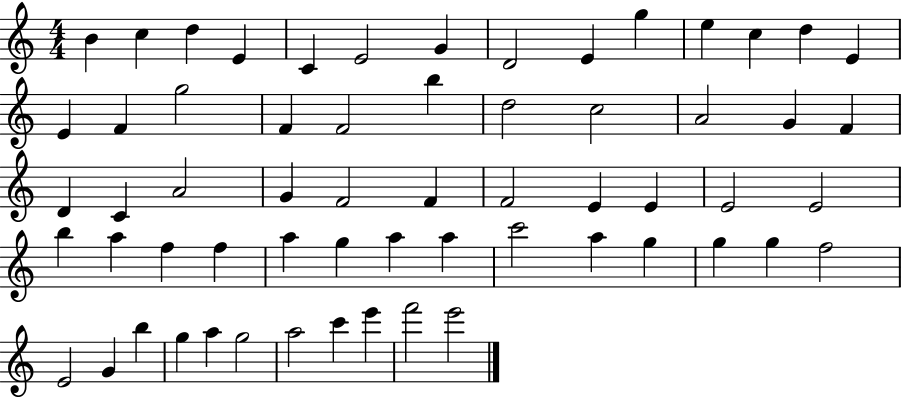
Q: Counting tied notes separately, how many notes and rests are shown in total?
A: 61